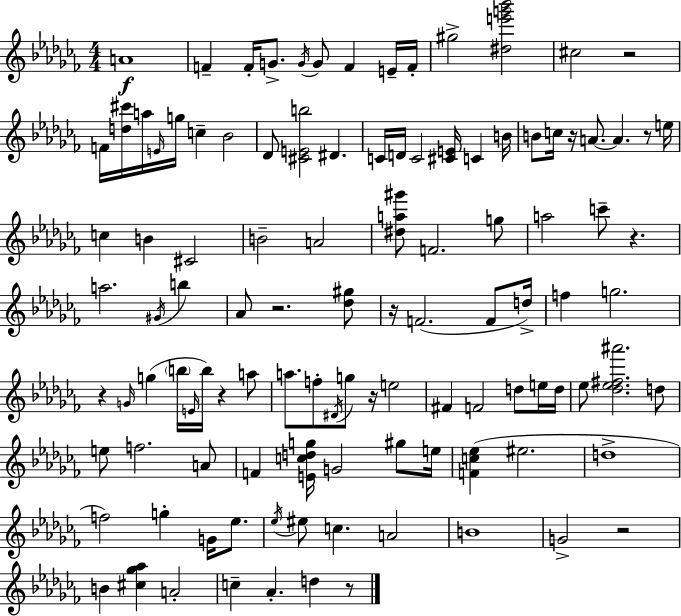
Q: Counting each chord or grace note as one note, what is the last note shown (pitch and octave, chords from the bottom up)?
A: D5